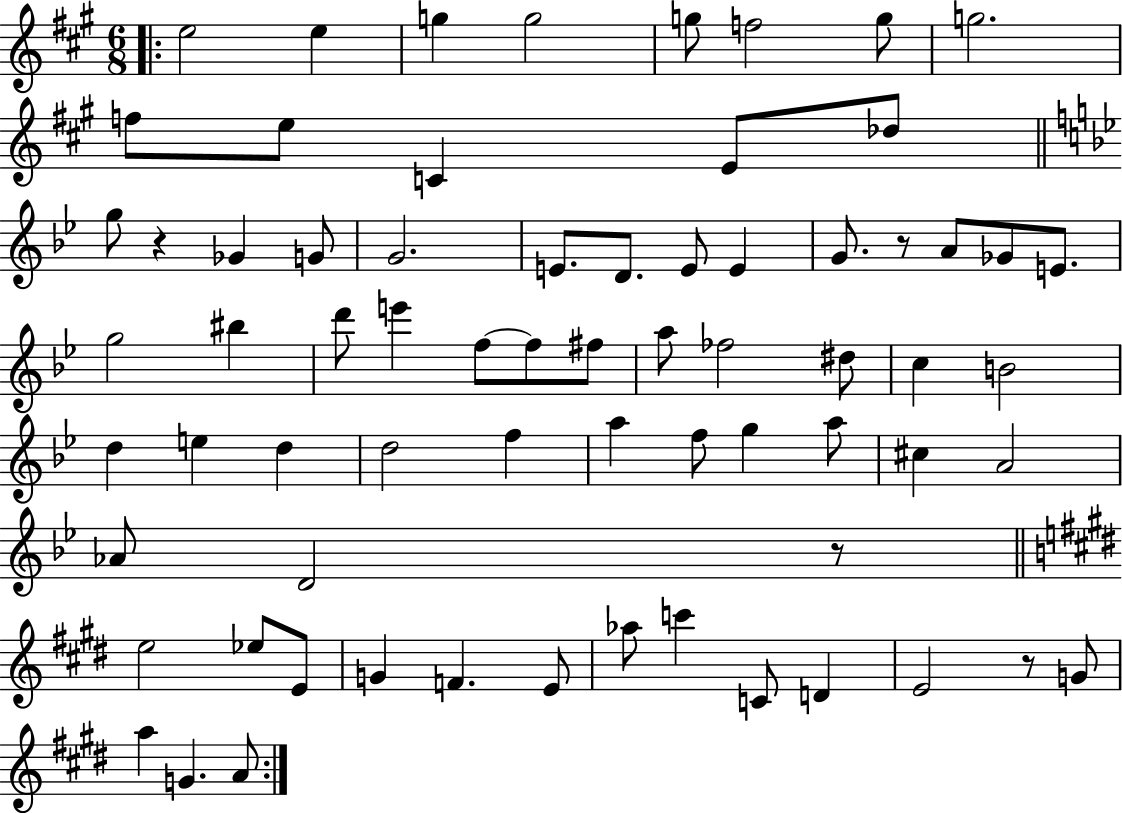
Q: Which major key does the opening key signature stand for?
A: A major